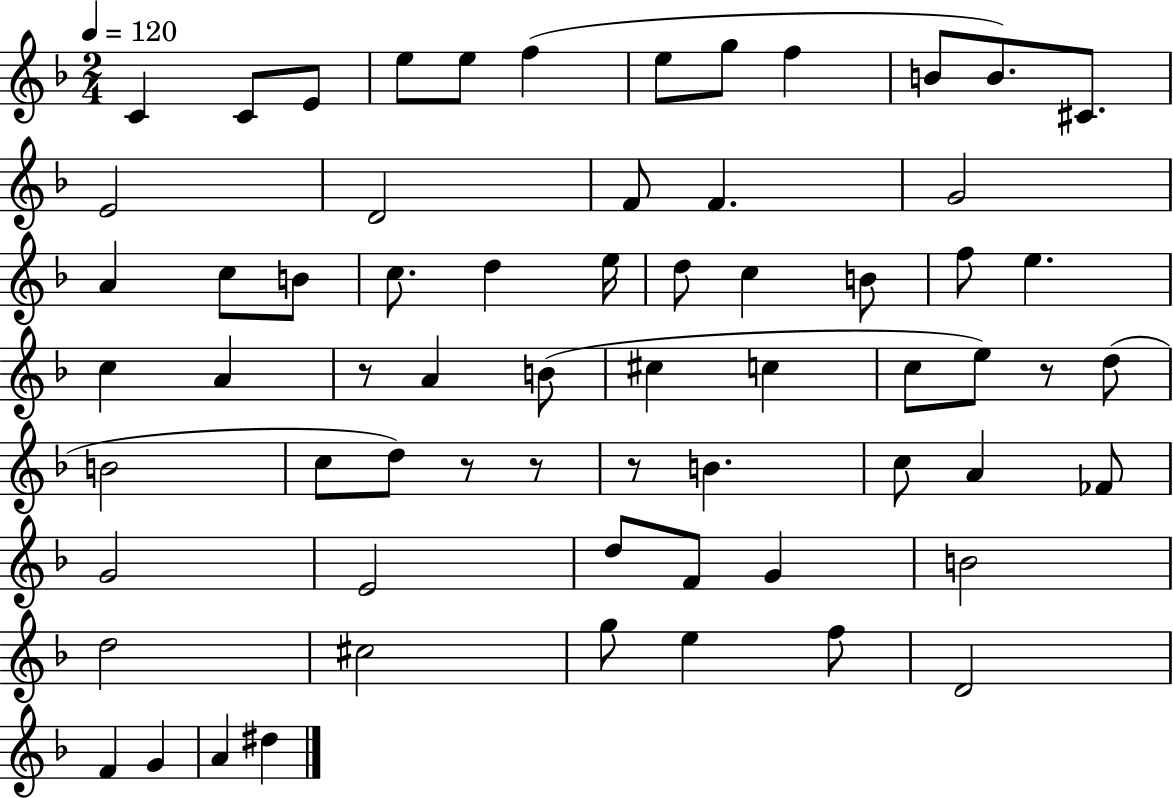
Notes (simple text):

C4/q C4/e E4/e E5/e E5/e F5/q E5/e G5/e F5/q B4/e B4/e. C#4/e. E4/h D4/h F4/e F4/q. G4/h A4/q C5/e B4/e C5/e. D5/q E5/s D5/e C5/q B4/e F5/e E5/q. C5/q A4/q R/e A4/q B4/e C#5/q C5/q C5/e E5/e R/e D5/e B4/h C5/e D5/e R/e R/e R/e B4/q. C5/e A4/q Fb4/e G4/h E4/h D5/e F4/e G4/q B4/h D5/h C#5/h G5/e E5/q F5/e D4/h F4/q G4/q A4/q D#5/q